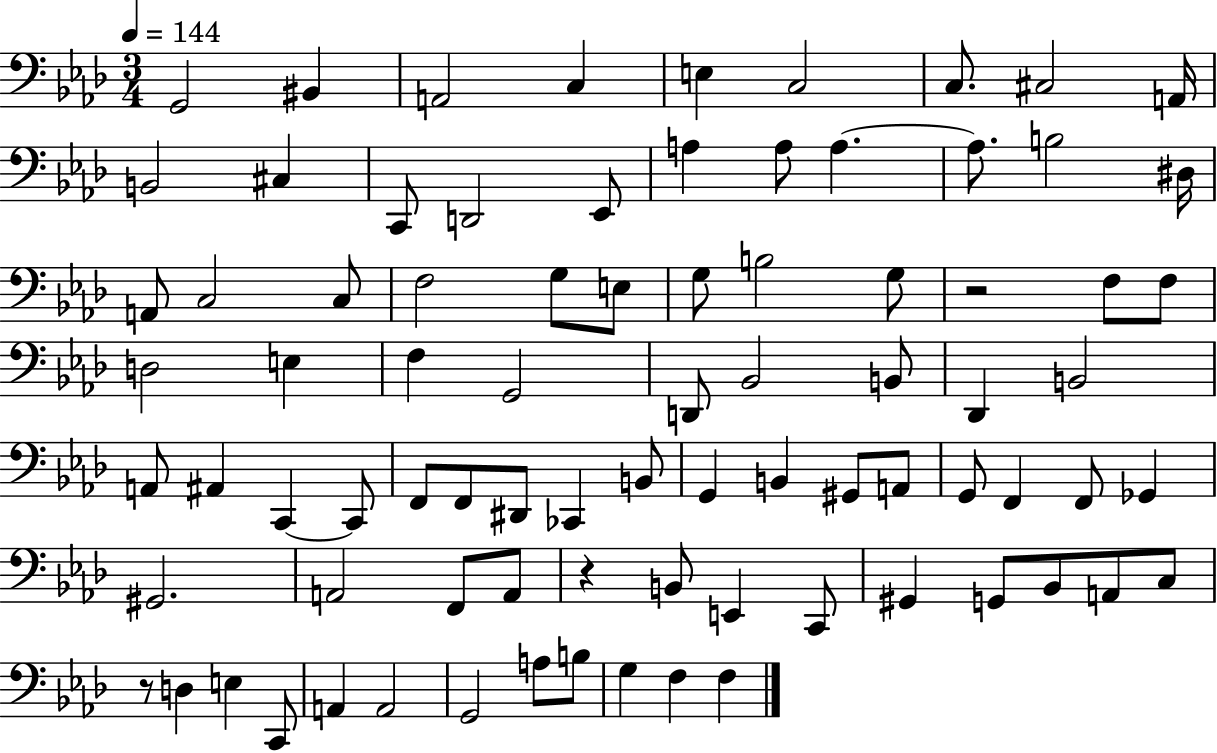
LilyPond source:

{
  \clef bass
  \numericTimeSignature
  \time 3/4
  \key aes \major
  \tempo 4 = 144
  g,2 bis,4 | a,2 c4 | e4 c2 | c8. cis2 a,16 | \break b,2 cis4 | c,8 d,2 ees,8 | a4 a8 a4.~ | a8. b2 dis16 | \break a,8 c2 c8 | f2 g8 e8 | g8 b2 g8 | r2 f8 f8 | \break d2 e4 | f4 g,2 | d,8 bes,2 b,8 | des,4 b,2 | \break a,8 ais,4 c,4~ c,8 | f,8 f,8 dis,8 ces,4 b,8 | g,4 b,4 gis,8 a,8 | g,8 f,4 f,8 ges,4 | \break gis,2. | a,2 f,8 a,8 | r4 b,8 e,4 c,8 | gis,4 g,8 bes,8 a,8 c8 | \break r8 d4 e4 c,8 | a,4 a,2 | g,2 a8 b8 | g4 f4 f4 | \break \bar "|."
}